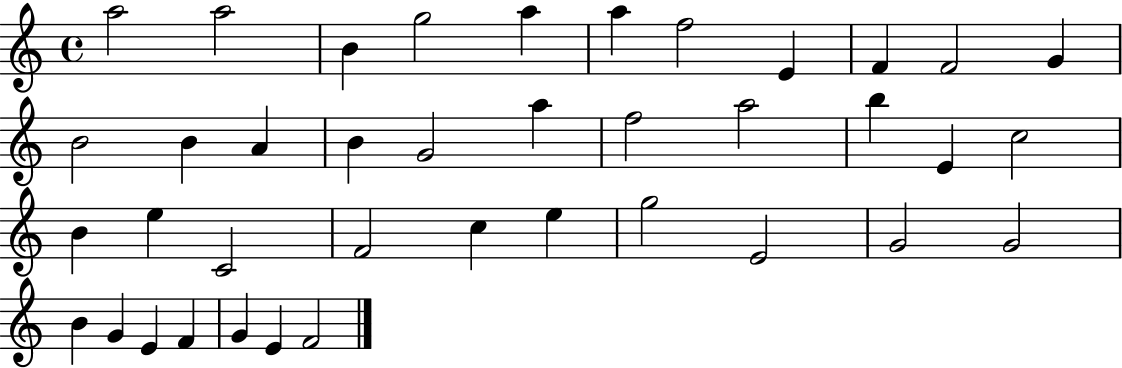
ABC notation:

X:1
T:
M:C
L:1/8
K:C
a4 a4 | B2 g4 a2 | a2 f4 E2 | F2 F4 G2 |
B4 B2 A2 | B2 G4 a2 | f4 a4 | b2 E2 c4 |
B2 e2 C4 | F4 c2 e2 | g4 E4 | G4 G4 |
B2 G2 E2 F2 | G2 E2 F4 |]